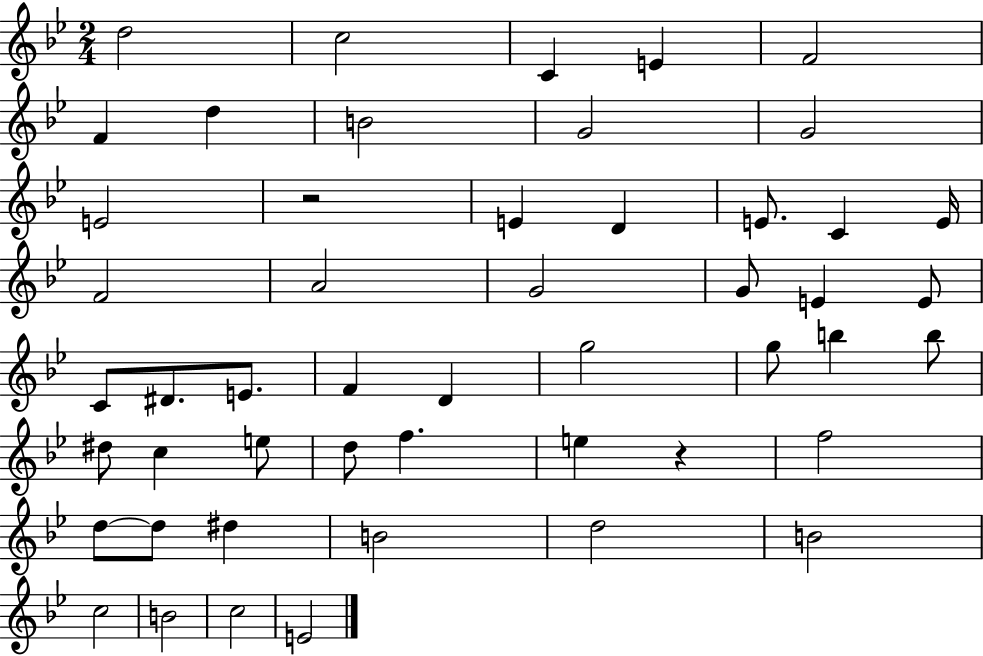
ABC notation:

X:1
T:
M:2/4
L:1/8
K:Bb
d4 | c4 | C2 =E2 | F4 |
F2 d2 | =B4 | G4 | G4 |
=E4 | z4 | =E2 D2 | =E3/2 C2 =E/2 |
F4 | A4 | G4 | G =E2 =E |
C ^D3/2 =E3/2 | F2 D2 | g4 | g =b2 =b |
^d c2 =e | d f3 | =e2 z2 | f4 |
d- d ^d2 | =B4 | d4 | =B4 |
c4 | =B4 | c4 | =E4 |]